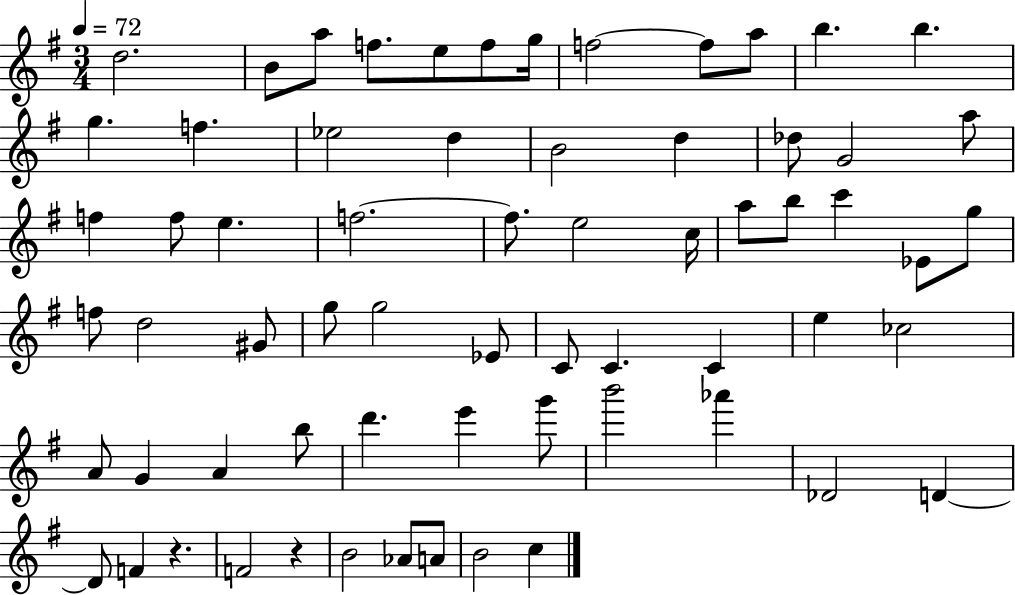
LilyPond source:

{
  \clef treble
  \numericTimeSignature
  \time 3/4
  \key g \major
  \tempo 4 = 72
  d''2. | b'8 a''8 f''8. e''8 f''8 g''16 | f''2~ f''8 a''8 | b''4. b''4. | \break g''4. f''4. | ees''2 d''4 | b'2 d''4 | des''8 g'2 a''8 | \break f''4 f''8 e''4. | f''2.~ | f''8. e''2 c''16 | a''8 b''8 c'''4 ees'8 g''8 | \break f''8 d''2 gis'8 | g''8 g''2 ees'8 | c'8 c'4. c'4 | e''4 ces''2 | \break a'8 g'4 a'4 b''8 | d'''4. e'''4 g'''8 | b'''2 aes'''4 | des'2 d'4~ | \break d'8 f'4 r4. | f'2 r4 | b'2 aes'8 a'8 | b'2 c''4 | \break \bar "|."
}